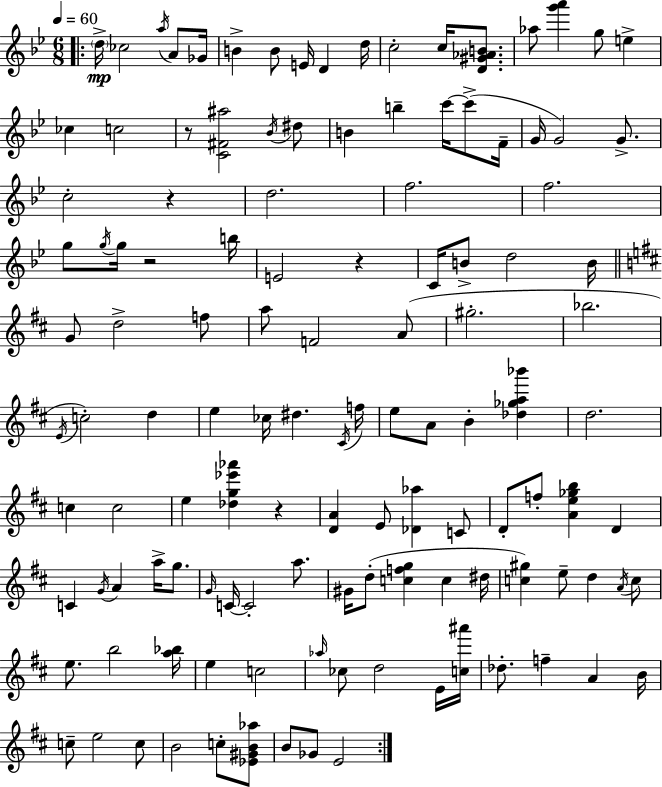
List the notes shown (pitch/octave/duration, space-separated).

D5/s Cb5/h {A5/s} A4/e Gb4/s B4/q B4/e E4/s D4/q D5/s C5/h C5/s [D4,G#4,Ab4,B4]/e. Ab5/e [G6,A6]/q G5/e E5/q Cb5/q C5/h R/e [C4,F#4,A#5]/h {Bb4/s} D#5/e B4/q B5/q C6/s C6/e F4/s G4/s G4/h G4/e. C5/h R/q D5/h. F5/h. F5/h. G5/e {G5/s} G5/s R/h B5/s E4/h R/q C4/s B4/e D5/h B4/s G4/e D5/h F5/e A5/e F4/h A4/e G#5/h. Bb5/h. {E4/s} C5/h D5/q E5/q Cb5/s D#5/q. {C#4/s} F5/s E5/e A4/e B4/q [Db5,Gb5,A5,Bb6]/q D5/h. C5/q C5/h E5/q [Db5,G5,Eb6,Ab6]/q R/q [D4,A4]/q E4/e [Db4,Ab5]/q C4/e D4/e F5/e [A4,E5,Gb5,B5]/q D4/q C4/q {G4/s} A4/q A5/s G5/e. {G4/s} C4/s C4/h A5/e. G#4/s D5/e [C5,F5,G5]/q C5/q D#5/s [C5,G#5]/q E5/e D5/q {A4/s} C5/e E5/e. B5/h [A5,Bb5]/s E5/q C5/h {Ab5/s} Cb5/e D5/h E4/s [C5,A#6]/s Db5/e. F5/q A4/q B4/s C5/e E5/h C5/e B4/h C5/e [Eb4,G#4,B4,Ab5]/e B4/e Gb4/e E4/h